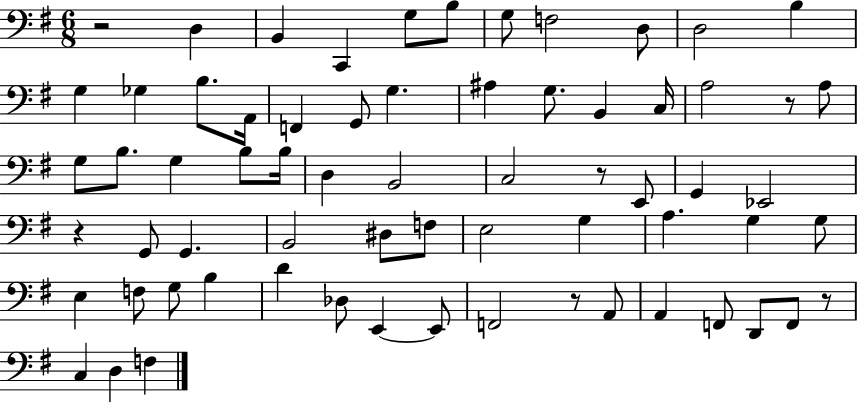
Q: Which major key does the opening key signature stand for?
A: G major